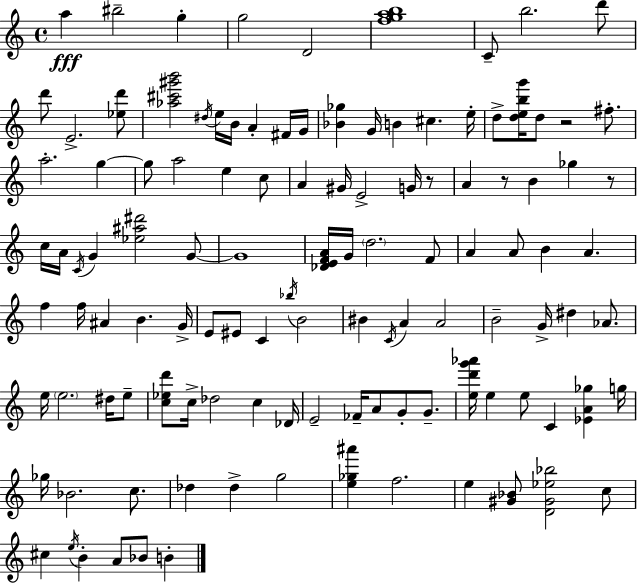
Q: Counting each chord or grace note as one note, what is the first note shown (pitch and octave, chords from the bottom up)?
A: A5